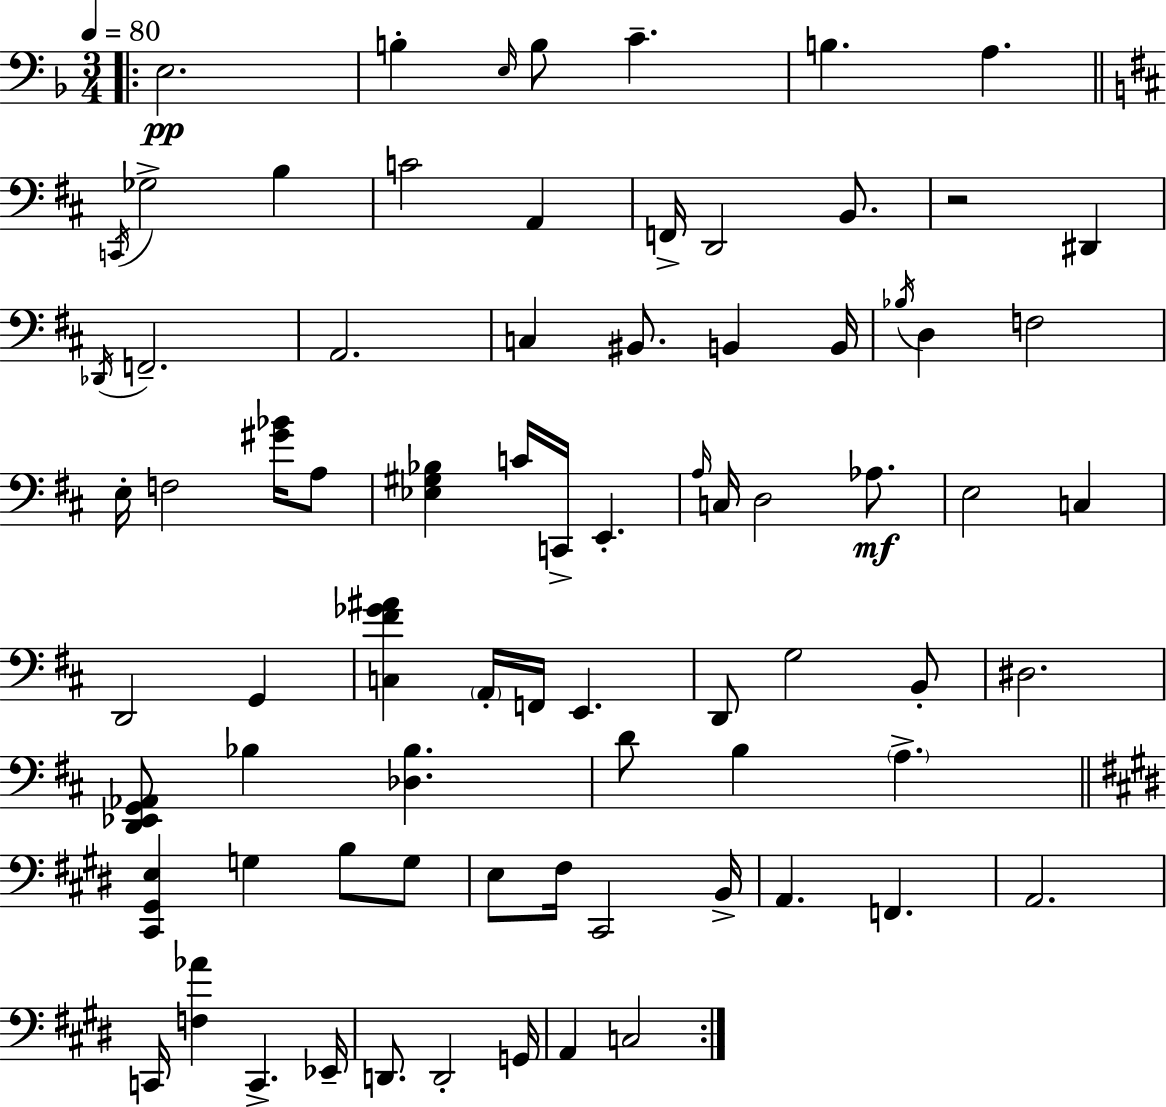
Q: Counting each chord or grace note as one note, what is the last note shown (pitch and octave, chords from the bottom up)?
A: C3